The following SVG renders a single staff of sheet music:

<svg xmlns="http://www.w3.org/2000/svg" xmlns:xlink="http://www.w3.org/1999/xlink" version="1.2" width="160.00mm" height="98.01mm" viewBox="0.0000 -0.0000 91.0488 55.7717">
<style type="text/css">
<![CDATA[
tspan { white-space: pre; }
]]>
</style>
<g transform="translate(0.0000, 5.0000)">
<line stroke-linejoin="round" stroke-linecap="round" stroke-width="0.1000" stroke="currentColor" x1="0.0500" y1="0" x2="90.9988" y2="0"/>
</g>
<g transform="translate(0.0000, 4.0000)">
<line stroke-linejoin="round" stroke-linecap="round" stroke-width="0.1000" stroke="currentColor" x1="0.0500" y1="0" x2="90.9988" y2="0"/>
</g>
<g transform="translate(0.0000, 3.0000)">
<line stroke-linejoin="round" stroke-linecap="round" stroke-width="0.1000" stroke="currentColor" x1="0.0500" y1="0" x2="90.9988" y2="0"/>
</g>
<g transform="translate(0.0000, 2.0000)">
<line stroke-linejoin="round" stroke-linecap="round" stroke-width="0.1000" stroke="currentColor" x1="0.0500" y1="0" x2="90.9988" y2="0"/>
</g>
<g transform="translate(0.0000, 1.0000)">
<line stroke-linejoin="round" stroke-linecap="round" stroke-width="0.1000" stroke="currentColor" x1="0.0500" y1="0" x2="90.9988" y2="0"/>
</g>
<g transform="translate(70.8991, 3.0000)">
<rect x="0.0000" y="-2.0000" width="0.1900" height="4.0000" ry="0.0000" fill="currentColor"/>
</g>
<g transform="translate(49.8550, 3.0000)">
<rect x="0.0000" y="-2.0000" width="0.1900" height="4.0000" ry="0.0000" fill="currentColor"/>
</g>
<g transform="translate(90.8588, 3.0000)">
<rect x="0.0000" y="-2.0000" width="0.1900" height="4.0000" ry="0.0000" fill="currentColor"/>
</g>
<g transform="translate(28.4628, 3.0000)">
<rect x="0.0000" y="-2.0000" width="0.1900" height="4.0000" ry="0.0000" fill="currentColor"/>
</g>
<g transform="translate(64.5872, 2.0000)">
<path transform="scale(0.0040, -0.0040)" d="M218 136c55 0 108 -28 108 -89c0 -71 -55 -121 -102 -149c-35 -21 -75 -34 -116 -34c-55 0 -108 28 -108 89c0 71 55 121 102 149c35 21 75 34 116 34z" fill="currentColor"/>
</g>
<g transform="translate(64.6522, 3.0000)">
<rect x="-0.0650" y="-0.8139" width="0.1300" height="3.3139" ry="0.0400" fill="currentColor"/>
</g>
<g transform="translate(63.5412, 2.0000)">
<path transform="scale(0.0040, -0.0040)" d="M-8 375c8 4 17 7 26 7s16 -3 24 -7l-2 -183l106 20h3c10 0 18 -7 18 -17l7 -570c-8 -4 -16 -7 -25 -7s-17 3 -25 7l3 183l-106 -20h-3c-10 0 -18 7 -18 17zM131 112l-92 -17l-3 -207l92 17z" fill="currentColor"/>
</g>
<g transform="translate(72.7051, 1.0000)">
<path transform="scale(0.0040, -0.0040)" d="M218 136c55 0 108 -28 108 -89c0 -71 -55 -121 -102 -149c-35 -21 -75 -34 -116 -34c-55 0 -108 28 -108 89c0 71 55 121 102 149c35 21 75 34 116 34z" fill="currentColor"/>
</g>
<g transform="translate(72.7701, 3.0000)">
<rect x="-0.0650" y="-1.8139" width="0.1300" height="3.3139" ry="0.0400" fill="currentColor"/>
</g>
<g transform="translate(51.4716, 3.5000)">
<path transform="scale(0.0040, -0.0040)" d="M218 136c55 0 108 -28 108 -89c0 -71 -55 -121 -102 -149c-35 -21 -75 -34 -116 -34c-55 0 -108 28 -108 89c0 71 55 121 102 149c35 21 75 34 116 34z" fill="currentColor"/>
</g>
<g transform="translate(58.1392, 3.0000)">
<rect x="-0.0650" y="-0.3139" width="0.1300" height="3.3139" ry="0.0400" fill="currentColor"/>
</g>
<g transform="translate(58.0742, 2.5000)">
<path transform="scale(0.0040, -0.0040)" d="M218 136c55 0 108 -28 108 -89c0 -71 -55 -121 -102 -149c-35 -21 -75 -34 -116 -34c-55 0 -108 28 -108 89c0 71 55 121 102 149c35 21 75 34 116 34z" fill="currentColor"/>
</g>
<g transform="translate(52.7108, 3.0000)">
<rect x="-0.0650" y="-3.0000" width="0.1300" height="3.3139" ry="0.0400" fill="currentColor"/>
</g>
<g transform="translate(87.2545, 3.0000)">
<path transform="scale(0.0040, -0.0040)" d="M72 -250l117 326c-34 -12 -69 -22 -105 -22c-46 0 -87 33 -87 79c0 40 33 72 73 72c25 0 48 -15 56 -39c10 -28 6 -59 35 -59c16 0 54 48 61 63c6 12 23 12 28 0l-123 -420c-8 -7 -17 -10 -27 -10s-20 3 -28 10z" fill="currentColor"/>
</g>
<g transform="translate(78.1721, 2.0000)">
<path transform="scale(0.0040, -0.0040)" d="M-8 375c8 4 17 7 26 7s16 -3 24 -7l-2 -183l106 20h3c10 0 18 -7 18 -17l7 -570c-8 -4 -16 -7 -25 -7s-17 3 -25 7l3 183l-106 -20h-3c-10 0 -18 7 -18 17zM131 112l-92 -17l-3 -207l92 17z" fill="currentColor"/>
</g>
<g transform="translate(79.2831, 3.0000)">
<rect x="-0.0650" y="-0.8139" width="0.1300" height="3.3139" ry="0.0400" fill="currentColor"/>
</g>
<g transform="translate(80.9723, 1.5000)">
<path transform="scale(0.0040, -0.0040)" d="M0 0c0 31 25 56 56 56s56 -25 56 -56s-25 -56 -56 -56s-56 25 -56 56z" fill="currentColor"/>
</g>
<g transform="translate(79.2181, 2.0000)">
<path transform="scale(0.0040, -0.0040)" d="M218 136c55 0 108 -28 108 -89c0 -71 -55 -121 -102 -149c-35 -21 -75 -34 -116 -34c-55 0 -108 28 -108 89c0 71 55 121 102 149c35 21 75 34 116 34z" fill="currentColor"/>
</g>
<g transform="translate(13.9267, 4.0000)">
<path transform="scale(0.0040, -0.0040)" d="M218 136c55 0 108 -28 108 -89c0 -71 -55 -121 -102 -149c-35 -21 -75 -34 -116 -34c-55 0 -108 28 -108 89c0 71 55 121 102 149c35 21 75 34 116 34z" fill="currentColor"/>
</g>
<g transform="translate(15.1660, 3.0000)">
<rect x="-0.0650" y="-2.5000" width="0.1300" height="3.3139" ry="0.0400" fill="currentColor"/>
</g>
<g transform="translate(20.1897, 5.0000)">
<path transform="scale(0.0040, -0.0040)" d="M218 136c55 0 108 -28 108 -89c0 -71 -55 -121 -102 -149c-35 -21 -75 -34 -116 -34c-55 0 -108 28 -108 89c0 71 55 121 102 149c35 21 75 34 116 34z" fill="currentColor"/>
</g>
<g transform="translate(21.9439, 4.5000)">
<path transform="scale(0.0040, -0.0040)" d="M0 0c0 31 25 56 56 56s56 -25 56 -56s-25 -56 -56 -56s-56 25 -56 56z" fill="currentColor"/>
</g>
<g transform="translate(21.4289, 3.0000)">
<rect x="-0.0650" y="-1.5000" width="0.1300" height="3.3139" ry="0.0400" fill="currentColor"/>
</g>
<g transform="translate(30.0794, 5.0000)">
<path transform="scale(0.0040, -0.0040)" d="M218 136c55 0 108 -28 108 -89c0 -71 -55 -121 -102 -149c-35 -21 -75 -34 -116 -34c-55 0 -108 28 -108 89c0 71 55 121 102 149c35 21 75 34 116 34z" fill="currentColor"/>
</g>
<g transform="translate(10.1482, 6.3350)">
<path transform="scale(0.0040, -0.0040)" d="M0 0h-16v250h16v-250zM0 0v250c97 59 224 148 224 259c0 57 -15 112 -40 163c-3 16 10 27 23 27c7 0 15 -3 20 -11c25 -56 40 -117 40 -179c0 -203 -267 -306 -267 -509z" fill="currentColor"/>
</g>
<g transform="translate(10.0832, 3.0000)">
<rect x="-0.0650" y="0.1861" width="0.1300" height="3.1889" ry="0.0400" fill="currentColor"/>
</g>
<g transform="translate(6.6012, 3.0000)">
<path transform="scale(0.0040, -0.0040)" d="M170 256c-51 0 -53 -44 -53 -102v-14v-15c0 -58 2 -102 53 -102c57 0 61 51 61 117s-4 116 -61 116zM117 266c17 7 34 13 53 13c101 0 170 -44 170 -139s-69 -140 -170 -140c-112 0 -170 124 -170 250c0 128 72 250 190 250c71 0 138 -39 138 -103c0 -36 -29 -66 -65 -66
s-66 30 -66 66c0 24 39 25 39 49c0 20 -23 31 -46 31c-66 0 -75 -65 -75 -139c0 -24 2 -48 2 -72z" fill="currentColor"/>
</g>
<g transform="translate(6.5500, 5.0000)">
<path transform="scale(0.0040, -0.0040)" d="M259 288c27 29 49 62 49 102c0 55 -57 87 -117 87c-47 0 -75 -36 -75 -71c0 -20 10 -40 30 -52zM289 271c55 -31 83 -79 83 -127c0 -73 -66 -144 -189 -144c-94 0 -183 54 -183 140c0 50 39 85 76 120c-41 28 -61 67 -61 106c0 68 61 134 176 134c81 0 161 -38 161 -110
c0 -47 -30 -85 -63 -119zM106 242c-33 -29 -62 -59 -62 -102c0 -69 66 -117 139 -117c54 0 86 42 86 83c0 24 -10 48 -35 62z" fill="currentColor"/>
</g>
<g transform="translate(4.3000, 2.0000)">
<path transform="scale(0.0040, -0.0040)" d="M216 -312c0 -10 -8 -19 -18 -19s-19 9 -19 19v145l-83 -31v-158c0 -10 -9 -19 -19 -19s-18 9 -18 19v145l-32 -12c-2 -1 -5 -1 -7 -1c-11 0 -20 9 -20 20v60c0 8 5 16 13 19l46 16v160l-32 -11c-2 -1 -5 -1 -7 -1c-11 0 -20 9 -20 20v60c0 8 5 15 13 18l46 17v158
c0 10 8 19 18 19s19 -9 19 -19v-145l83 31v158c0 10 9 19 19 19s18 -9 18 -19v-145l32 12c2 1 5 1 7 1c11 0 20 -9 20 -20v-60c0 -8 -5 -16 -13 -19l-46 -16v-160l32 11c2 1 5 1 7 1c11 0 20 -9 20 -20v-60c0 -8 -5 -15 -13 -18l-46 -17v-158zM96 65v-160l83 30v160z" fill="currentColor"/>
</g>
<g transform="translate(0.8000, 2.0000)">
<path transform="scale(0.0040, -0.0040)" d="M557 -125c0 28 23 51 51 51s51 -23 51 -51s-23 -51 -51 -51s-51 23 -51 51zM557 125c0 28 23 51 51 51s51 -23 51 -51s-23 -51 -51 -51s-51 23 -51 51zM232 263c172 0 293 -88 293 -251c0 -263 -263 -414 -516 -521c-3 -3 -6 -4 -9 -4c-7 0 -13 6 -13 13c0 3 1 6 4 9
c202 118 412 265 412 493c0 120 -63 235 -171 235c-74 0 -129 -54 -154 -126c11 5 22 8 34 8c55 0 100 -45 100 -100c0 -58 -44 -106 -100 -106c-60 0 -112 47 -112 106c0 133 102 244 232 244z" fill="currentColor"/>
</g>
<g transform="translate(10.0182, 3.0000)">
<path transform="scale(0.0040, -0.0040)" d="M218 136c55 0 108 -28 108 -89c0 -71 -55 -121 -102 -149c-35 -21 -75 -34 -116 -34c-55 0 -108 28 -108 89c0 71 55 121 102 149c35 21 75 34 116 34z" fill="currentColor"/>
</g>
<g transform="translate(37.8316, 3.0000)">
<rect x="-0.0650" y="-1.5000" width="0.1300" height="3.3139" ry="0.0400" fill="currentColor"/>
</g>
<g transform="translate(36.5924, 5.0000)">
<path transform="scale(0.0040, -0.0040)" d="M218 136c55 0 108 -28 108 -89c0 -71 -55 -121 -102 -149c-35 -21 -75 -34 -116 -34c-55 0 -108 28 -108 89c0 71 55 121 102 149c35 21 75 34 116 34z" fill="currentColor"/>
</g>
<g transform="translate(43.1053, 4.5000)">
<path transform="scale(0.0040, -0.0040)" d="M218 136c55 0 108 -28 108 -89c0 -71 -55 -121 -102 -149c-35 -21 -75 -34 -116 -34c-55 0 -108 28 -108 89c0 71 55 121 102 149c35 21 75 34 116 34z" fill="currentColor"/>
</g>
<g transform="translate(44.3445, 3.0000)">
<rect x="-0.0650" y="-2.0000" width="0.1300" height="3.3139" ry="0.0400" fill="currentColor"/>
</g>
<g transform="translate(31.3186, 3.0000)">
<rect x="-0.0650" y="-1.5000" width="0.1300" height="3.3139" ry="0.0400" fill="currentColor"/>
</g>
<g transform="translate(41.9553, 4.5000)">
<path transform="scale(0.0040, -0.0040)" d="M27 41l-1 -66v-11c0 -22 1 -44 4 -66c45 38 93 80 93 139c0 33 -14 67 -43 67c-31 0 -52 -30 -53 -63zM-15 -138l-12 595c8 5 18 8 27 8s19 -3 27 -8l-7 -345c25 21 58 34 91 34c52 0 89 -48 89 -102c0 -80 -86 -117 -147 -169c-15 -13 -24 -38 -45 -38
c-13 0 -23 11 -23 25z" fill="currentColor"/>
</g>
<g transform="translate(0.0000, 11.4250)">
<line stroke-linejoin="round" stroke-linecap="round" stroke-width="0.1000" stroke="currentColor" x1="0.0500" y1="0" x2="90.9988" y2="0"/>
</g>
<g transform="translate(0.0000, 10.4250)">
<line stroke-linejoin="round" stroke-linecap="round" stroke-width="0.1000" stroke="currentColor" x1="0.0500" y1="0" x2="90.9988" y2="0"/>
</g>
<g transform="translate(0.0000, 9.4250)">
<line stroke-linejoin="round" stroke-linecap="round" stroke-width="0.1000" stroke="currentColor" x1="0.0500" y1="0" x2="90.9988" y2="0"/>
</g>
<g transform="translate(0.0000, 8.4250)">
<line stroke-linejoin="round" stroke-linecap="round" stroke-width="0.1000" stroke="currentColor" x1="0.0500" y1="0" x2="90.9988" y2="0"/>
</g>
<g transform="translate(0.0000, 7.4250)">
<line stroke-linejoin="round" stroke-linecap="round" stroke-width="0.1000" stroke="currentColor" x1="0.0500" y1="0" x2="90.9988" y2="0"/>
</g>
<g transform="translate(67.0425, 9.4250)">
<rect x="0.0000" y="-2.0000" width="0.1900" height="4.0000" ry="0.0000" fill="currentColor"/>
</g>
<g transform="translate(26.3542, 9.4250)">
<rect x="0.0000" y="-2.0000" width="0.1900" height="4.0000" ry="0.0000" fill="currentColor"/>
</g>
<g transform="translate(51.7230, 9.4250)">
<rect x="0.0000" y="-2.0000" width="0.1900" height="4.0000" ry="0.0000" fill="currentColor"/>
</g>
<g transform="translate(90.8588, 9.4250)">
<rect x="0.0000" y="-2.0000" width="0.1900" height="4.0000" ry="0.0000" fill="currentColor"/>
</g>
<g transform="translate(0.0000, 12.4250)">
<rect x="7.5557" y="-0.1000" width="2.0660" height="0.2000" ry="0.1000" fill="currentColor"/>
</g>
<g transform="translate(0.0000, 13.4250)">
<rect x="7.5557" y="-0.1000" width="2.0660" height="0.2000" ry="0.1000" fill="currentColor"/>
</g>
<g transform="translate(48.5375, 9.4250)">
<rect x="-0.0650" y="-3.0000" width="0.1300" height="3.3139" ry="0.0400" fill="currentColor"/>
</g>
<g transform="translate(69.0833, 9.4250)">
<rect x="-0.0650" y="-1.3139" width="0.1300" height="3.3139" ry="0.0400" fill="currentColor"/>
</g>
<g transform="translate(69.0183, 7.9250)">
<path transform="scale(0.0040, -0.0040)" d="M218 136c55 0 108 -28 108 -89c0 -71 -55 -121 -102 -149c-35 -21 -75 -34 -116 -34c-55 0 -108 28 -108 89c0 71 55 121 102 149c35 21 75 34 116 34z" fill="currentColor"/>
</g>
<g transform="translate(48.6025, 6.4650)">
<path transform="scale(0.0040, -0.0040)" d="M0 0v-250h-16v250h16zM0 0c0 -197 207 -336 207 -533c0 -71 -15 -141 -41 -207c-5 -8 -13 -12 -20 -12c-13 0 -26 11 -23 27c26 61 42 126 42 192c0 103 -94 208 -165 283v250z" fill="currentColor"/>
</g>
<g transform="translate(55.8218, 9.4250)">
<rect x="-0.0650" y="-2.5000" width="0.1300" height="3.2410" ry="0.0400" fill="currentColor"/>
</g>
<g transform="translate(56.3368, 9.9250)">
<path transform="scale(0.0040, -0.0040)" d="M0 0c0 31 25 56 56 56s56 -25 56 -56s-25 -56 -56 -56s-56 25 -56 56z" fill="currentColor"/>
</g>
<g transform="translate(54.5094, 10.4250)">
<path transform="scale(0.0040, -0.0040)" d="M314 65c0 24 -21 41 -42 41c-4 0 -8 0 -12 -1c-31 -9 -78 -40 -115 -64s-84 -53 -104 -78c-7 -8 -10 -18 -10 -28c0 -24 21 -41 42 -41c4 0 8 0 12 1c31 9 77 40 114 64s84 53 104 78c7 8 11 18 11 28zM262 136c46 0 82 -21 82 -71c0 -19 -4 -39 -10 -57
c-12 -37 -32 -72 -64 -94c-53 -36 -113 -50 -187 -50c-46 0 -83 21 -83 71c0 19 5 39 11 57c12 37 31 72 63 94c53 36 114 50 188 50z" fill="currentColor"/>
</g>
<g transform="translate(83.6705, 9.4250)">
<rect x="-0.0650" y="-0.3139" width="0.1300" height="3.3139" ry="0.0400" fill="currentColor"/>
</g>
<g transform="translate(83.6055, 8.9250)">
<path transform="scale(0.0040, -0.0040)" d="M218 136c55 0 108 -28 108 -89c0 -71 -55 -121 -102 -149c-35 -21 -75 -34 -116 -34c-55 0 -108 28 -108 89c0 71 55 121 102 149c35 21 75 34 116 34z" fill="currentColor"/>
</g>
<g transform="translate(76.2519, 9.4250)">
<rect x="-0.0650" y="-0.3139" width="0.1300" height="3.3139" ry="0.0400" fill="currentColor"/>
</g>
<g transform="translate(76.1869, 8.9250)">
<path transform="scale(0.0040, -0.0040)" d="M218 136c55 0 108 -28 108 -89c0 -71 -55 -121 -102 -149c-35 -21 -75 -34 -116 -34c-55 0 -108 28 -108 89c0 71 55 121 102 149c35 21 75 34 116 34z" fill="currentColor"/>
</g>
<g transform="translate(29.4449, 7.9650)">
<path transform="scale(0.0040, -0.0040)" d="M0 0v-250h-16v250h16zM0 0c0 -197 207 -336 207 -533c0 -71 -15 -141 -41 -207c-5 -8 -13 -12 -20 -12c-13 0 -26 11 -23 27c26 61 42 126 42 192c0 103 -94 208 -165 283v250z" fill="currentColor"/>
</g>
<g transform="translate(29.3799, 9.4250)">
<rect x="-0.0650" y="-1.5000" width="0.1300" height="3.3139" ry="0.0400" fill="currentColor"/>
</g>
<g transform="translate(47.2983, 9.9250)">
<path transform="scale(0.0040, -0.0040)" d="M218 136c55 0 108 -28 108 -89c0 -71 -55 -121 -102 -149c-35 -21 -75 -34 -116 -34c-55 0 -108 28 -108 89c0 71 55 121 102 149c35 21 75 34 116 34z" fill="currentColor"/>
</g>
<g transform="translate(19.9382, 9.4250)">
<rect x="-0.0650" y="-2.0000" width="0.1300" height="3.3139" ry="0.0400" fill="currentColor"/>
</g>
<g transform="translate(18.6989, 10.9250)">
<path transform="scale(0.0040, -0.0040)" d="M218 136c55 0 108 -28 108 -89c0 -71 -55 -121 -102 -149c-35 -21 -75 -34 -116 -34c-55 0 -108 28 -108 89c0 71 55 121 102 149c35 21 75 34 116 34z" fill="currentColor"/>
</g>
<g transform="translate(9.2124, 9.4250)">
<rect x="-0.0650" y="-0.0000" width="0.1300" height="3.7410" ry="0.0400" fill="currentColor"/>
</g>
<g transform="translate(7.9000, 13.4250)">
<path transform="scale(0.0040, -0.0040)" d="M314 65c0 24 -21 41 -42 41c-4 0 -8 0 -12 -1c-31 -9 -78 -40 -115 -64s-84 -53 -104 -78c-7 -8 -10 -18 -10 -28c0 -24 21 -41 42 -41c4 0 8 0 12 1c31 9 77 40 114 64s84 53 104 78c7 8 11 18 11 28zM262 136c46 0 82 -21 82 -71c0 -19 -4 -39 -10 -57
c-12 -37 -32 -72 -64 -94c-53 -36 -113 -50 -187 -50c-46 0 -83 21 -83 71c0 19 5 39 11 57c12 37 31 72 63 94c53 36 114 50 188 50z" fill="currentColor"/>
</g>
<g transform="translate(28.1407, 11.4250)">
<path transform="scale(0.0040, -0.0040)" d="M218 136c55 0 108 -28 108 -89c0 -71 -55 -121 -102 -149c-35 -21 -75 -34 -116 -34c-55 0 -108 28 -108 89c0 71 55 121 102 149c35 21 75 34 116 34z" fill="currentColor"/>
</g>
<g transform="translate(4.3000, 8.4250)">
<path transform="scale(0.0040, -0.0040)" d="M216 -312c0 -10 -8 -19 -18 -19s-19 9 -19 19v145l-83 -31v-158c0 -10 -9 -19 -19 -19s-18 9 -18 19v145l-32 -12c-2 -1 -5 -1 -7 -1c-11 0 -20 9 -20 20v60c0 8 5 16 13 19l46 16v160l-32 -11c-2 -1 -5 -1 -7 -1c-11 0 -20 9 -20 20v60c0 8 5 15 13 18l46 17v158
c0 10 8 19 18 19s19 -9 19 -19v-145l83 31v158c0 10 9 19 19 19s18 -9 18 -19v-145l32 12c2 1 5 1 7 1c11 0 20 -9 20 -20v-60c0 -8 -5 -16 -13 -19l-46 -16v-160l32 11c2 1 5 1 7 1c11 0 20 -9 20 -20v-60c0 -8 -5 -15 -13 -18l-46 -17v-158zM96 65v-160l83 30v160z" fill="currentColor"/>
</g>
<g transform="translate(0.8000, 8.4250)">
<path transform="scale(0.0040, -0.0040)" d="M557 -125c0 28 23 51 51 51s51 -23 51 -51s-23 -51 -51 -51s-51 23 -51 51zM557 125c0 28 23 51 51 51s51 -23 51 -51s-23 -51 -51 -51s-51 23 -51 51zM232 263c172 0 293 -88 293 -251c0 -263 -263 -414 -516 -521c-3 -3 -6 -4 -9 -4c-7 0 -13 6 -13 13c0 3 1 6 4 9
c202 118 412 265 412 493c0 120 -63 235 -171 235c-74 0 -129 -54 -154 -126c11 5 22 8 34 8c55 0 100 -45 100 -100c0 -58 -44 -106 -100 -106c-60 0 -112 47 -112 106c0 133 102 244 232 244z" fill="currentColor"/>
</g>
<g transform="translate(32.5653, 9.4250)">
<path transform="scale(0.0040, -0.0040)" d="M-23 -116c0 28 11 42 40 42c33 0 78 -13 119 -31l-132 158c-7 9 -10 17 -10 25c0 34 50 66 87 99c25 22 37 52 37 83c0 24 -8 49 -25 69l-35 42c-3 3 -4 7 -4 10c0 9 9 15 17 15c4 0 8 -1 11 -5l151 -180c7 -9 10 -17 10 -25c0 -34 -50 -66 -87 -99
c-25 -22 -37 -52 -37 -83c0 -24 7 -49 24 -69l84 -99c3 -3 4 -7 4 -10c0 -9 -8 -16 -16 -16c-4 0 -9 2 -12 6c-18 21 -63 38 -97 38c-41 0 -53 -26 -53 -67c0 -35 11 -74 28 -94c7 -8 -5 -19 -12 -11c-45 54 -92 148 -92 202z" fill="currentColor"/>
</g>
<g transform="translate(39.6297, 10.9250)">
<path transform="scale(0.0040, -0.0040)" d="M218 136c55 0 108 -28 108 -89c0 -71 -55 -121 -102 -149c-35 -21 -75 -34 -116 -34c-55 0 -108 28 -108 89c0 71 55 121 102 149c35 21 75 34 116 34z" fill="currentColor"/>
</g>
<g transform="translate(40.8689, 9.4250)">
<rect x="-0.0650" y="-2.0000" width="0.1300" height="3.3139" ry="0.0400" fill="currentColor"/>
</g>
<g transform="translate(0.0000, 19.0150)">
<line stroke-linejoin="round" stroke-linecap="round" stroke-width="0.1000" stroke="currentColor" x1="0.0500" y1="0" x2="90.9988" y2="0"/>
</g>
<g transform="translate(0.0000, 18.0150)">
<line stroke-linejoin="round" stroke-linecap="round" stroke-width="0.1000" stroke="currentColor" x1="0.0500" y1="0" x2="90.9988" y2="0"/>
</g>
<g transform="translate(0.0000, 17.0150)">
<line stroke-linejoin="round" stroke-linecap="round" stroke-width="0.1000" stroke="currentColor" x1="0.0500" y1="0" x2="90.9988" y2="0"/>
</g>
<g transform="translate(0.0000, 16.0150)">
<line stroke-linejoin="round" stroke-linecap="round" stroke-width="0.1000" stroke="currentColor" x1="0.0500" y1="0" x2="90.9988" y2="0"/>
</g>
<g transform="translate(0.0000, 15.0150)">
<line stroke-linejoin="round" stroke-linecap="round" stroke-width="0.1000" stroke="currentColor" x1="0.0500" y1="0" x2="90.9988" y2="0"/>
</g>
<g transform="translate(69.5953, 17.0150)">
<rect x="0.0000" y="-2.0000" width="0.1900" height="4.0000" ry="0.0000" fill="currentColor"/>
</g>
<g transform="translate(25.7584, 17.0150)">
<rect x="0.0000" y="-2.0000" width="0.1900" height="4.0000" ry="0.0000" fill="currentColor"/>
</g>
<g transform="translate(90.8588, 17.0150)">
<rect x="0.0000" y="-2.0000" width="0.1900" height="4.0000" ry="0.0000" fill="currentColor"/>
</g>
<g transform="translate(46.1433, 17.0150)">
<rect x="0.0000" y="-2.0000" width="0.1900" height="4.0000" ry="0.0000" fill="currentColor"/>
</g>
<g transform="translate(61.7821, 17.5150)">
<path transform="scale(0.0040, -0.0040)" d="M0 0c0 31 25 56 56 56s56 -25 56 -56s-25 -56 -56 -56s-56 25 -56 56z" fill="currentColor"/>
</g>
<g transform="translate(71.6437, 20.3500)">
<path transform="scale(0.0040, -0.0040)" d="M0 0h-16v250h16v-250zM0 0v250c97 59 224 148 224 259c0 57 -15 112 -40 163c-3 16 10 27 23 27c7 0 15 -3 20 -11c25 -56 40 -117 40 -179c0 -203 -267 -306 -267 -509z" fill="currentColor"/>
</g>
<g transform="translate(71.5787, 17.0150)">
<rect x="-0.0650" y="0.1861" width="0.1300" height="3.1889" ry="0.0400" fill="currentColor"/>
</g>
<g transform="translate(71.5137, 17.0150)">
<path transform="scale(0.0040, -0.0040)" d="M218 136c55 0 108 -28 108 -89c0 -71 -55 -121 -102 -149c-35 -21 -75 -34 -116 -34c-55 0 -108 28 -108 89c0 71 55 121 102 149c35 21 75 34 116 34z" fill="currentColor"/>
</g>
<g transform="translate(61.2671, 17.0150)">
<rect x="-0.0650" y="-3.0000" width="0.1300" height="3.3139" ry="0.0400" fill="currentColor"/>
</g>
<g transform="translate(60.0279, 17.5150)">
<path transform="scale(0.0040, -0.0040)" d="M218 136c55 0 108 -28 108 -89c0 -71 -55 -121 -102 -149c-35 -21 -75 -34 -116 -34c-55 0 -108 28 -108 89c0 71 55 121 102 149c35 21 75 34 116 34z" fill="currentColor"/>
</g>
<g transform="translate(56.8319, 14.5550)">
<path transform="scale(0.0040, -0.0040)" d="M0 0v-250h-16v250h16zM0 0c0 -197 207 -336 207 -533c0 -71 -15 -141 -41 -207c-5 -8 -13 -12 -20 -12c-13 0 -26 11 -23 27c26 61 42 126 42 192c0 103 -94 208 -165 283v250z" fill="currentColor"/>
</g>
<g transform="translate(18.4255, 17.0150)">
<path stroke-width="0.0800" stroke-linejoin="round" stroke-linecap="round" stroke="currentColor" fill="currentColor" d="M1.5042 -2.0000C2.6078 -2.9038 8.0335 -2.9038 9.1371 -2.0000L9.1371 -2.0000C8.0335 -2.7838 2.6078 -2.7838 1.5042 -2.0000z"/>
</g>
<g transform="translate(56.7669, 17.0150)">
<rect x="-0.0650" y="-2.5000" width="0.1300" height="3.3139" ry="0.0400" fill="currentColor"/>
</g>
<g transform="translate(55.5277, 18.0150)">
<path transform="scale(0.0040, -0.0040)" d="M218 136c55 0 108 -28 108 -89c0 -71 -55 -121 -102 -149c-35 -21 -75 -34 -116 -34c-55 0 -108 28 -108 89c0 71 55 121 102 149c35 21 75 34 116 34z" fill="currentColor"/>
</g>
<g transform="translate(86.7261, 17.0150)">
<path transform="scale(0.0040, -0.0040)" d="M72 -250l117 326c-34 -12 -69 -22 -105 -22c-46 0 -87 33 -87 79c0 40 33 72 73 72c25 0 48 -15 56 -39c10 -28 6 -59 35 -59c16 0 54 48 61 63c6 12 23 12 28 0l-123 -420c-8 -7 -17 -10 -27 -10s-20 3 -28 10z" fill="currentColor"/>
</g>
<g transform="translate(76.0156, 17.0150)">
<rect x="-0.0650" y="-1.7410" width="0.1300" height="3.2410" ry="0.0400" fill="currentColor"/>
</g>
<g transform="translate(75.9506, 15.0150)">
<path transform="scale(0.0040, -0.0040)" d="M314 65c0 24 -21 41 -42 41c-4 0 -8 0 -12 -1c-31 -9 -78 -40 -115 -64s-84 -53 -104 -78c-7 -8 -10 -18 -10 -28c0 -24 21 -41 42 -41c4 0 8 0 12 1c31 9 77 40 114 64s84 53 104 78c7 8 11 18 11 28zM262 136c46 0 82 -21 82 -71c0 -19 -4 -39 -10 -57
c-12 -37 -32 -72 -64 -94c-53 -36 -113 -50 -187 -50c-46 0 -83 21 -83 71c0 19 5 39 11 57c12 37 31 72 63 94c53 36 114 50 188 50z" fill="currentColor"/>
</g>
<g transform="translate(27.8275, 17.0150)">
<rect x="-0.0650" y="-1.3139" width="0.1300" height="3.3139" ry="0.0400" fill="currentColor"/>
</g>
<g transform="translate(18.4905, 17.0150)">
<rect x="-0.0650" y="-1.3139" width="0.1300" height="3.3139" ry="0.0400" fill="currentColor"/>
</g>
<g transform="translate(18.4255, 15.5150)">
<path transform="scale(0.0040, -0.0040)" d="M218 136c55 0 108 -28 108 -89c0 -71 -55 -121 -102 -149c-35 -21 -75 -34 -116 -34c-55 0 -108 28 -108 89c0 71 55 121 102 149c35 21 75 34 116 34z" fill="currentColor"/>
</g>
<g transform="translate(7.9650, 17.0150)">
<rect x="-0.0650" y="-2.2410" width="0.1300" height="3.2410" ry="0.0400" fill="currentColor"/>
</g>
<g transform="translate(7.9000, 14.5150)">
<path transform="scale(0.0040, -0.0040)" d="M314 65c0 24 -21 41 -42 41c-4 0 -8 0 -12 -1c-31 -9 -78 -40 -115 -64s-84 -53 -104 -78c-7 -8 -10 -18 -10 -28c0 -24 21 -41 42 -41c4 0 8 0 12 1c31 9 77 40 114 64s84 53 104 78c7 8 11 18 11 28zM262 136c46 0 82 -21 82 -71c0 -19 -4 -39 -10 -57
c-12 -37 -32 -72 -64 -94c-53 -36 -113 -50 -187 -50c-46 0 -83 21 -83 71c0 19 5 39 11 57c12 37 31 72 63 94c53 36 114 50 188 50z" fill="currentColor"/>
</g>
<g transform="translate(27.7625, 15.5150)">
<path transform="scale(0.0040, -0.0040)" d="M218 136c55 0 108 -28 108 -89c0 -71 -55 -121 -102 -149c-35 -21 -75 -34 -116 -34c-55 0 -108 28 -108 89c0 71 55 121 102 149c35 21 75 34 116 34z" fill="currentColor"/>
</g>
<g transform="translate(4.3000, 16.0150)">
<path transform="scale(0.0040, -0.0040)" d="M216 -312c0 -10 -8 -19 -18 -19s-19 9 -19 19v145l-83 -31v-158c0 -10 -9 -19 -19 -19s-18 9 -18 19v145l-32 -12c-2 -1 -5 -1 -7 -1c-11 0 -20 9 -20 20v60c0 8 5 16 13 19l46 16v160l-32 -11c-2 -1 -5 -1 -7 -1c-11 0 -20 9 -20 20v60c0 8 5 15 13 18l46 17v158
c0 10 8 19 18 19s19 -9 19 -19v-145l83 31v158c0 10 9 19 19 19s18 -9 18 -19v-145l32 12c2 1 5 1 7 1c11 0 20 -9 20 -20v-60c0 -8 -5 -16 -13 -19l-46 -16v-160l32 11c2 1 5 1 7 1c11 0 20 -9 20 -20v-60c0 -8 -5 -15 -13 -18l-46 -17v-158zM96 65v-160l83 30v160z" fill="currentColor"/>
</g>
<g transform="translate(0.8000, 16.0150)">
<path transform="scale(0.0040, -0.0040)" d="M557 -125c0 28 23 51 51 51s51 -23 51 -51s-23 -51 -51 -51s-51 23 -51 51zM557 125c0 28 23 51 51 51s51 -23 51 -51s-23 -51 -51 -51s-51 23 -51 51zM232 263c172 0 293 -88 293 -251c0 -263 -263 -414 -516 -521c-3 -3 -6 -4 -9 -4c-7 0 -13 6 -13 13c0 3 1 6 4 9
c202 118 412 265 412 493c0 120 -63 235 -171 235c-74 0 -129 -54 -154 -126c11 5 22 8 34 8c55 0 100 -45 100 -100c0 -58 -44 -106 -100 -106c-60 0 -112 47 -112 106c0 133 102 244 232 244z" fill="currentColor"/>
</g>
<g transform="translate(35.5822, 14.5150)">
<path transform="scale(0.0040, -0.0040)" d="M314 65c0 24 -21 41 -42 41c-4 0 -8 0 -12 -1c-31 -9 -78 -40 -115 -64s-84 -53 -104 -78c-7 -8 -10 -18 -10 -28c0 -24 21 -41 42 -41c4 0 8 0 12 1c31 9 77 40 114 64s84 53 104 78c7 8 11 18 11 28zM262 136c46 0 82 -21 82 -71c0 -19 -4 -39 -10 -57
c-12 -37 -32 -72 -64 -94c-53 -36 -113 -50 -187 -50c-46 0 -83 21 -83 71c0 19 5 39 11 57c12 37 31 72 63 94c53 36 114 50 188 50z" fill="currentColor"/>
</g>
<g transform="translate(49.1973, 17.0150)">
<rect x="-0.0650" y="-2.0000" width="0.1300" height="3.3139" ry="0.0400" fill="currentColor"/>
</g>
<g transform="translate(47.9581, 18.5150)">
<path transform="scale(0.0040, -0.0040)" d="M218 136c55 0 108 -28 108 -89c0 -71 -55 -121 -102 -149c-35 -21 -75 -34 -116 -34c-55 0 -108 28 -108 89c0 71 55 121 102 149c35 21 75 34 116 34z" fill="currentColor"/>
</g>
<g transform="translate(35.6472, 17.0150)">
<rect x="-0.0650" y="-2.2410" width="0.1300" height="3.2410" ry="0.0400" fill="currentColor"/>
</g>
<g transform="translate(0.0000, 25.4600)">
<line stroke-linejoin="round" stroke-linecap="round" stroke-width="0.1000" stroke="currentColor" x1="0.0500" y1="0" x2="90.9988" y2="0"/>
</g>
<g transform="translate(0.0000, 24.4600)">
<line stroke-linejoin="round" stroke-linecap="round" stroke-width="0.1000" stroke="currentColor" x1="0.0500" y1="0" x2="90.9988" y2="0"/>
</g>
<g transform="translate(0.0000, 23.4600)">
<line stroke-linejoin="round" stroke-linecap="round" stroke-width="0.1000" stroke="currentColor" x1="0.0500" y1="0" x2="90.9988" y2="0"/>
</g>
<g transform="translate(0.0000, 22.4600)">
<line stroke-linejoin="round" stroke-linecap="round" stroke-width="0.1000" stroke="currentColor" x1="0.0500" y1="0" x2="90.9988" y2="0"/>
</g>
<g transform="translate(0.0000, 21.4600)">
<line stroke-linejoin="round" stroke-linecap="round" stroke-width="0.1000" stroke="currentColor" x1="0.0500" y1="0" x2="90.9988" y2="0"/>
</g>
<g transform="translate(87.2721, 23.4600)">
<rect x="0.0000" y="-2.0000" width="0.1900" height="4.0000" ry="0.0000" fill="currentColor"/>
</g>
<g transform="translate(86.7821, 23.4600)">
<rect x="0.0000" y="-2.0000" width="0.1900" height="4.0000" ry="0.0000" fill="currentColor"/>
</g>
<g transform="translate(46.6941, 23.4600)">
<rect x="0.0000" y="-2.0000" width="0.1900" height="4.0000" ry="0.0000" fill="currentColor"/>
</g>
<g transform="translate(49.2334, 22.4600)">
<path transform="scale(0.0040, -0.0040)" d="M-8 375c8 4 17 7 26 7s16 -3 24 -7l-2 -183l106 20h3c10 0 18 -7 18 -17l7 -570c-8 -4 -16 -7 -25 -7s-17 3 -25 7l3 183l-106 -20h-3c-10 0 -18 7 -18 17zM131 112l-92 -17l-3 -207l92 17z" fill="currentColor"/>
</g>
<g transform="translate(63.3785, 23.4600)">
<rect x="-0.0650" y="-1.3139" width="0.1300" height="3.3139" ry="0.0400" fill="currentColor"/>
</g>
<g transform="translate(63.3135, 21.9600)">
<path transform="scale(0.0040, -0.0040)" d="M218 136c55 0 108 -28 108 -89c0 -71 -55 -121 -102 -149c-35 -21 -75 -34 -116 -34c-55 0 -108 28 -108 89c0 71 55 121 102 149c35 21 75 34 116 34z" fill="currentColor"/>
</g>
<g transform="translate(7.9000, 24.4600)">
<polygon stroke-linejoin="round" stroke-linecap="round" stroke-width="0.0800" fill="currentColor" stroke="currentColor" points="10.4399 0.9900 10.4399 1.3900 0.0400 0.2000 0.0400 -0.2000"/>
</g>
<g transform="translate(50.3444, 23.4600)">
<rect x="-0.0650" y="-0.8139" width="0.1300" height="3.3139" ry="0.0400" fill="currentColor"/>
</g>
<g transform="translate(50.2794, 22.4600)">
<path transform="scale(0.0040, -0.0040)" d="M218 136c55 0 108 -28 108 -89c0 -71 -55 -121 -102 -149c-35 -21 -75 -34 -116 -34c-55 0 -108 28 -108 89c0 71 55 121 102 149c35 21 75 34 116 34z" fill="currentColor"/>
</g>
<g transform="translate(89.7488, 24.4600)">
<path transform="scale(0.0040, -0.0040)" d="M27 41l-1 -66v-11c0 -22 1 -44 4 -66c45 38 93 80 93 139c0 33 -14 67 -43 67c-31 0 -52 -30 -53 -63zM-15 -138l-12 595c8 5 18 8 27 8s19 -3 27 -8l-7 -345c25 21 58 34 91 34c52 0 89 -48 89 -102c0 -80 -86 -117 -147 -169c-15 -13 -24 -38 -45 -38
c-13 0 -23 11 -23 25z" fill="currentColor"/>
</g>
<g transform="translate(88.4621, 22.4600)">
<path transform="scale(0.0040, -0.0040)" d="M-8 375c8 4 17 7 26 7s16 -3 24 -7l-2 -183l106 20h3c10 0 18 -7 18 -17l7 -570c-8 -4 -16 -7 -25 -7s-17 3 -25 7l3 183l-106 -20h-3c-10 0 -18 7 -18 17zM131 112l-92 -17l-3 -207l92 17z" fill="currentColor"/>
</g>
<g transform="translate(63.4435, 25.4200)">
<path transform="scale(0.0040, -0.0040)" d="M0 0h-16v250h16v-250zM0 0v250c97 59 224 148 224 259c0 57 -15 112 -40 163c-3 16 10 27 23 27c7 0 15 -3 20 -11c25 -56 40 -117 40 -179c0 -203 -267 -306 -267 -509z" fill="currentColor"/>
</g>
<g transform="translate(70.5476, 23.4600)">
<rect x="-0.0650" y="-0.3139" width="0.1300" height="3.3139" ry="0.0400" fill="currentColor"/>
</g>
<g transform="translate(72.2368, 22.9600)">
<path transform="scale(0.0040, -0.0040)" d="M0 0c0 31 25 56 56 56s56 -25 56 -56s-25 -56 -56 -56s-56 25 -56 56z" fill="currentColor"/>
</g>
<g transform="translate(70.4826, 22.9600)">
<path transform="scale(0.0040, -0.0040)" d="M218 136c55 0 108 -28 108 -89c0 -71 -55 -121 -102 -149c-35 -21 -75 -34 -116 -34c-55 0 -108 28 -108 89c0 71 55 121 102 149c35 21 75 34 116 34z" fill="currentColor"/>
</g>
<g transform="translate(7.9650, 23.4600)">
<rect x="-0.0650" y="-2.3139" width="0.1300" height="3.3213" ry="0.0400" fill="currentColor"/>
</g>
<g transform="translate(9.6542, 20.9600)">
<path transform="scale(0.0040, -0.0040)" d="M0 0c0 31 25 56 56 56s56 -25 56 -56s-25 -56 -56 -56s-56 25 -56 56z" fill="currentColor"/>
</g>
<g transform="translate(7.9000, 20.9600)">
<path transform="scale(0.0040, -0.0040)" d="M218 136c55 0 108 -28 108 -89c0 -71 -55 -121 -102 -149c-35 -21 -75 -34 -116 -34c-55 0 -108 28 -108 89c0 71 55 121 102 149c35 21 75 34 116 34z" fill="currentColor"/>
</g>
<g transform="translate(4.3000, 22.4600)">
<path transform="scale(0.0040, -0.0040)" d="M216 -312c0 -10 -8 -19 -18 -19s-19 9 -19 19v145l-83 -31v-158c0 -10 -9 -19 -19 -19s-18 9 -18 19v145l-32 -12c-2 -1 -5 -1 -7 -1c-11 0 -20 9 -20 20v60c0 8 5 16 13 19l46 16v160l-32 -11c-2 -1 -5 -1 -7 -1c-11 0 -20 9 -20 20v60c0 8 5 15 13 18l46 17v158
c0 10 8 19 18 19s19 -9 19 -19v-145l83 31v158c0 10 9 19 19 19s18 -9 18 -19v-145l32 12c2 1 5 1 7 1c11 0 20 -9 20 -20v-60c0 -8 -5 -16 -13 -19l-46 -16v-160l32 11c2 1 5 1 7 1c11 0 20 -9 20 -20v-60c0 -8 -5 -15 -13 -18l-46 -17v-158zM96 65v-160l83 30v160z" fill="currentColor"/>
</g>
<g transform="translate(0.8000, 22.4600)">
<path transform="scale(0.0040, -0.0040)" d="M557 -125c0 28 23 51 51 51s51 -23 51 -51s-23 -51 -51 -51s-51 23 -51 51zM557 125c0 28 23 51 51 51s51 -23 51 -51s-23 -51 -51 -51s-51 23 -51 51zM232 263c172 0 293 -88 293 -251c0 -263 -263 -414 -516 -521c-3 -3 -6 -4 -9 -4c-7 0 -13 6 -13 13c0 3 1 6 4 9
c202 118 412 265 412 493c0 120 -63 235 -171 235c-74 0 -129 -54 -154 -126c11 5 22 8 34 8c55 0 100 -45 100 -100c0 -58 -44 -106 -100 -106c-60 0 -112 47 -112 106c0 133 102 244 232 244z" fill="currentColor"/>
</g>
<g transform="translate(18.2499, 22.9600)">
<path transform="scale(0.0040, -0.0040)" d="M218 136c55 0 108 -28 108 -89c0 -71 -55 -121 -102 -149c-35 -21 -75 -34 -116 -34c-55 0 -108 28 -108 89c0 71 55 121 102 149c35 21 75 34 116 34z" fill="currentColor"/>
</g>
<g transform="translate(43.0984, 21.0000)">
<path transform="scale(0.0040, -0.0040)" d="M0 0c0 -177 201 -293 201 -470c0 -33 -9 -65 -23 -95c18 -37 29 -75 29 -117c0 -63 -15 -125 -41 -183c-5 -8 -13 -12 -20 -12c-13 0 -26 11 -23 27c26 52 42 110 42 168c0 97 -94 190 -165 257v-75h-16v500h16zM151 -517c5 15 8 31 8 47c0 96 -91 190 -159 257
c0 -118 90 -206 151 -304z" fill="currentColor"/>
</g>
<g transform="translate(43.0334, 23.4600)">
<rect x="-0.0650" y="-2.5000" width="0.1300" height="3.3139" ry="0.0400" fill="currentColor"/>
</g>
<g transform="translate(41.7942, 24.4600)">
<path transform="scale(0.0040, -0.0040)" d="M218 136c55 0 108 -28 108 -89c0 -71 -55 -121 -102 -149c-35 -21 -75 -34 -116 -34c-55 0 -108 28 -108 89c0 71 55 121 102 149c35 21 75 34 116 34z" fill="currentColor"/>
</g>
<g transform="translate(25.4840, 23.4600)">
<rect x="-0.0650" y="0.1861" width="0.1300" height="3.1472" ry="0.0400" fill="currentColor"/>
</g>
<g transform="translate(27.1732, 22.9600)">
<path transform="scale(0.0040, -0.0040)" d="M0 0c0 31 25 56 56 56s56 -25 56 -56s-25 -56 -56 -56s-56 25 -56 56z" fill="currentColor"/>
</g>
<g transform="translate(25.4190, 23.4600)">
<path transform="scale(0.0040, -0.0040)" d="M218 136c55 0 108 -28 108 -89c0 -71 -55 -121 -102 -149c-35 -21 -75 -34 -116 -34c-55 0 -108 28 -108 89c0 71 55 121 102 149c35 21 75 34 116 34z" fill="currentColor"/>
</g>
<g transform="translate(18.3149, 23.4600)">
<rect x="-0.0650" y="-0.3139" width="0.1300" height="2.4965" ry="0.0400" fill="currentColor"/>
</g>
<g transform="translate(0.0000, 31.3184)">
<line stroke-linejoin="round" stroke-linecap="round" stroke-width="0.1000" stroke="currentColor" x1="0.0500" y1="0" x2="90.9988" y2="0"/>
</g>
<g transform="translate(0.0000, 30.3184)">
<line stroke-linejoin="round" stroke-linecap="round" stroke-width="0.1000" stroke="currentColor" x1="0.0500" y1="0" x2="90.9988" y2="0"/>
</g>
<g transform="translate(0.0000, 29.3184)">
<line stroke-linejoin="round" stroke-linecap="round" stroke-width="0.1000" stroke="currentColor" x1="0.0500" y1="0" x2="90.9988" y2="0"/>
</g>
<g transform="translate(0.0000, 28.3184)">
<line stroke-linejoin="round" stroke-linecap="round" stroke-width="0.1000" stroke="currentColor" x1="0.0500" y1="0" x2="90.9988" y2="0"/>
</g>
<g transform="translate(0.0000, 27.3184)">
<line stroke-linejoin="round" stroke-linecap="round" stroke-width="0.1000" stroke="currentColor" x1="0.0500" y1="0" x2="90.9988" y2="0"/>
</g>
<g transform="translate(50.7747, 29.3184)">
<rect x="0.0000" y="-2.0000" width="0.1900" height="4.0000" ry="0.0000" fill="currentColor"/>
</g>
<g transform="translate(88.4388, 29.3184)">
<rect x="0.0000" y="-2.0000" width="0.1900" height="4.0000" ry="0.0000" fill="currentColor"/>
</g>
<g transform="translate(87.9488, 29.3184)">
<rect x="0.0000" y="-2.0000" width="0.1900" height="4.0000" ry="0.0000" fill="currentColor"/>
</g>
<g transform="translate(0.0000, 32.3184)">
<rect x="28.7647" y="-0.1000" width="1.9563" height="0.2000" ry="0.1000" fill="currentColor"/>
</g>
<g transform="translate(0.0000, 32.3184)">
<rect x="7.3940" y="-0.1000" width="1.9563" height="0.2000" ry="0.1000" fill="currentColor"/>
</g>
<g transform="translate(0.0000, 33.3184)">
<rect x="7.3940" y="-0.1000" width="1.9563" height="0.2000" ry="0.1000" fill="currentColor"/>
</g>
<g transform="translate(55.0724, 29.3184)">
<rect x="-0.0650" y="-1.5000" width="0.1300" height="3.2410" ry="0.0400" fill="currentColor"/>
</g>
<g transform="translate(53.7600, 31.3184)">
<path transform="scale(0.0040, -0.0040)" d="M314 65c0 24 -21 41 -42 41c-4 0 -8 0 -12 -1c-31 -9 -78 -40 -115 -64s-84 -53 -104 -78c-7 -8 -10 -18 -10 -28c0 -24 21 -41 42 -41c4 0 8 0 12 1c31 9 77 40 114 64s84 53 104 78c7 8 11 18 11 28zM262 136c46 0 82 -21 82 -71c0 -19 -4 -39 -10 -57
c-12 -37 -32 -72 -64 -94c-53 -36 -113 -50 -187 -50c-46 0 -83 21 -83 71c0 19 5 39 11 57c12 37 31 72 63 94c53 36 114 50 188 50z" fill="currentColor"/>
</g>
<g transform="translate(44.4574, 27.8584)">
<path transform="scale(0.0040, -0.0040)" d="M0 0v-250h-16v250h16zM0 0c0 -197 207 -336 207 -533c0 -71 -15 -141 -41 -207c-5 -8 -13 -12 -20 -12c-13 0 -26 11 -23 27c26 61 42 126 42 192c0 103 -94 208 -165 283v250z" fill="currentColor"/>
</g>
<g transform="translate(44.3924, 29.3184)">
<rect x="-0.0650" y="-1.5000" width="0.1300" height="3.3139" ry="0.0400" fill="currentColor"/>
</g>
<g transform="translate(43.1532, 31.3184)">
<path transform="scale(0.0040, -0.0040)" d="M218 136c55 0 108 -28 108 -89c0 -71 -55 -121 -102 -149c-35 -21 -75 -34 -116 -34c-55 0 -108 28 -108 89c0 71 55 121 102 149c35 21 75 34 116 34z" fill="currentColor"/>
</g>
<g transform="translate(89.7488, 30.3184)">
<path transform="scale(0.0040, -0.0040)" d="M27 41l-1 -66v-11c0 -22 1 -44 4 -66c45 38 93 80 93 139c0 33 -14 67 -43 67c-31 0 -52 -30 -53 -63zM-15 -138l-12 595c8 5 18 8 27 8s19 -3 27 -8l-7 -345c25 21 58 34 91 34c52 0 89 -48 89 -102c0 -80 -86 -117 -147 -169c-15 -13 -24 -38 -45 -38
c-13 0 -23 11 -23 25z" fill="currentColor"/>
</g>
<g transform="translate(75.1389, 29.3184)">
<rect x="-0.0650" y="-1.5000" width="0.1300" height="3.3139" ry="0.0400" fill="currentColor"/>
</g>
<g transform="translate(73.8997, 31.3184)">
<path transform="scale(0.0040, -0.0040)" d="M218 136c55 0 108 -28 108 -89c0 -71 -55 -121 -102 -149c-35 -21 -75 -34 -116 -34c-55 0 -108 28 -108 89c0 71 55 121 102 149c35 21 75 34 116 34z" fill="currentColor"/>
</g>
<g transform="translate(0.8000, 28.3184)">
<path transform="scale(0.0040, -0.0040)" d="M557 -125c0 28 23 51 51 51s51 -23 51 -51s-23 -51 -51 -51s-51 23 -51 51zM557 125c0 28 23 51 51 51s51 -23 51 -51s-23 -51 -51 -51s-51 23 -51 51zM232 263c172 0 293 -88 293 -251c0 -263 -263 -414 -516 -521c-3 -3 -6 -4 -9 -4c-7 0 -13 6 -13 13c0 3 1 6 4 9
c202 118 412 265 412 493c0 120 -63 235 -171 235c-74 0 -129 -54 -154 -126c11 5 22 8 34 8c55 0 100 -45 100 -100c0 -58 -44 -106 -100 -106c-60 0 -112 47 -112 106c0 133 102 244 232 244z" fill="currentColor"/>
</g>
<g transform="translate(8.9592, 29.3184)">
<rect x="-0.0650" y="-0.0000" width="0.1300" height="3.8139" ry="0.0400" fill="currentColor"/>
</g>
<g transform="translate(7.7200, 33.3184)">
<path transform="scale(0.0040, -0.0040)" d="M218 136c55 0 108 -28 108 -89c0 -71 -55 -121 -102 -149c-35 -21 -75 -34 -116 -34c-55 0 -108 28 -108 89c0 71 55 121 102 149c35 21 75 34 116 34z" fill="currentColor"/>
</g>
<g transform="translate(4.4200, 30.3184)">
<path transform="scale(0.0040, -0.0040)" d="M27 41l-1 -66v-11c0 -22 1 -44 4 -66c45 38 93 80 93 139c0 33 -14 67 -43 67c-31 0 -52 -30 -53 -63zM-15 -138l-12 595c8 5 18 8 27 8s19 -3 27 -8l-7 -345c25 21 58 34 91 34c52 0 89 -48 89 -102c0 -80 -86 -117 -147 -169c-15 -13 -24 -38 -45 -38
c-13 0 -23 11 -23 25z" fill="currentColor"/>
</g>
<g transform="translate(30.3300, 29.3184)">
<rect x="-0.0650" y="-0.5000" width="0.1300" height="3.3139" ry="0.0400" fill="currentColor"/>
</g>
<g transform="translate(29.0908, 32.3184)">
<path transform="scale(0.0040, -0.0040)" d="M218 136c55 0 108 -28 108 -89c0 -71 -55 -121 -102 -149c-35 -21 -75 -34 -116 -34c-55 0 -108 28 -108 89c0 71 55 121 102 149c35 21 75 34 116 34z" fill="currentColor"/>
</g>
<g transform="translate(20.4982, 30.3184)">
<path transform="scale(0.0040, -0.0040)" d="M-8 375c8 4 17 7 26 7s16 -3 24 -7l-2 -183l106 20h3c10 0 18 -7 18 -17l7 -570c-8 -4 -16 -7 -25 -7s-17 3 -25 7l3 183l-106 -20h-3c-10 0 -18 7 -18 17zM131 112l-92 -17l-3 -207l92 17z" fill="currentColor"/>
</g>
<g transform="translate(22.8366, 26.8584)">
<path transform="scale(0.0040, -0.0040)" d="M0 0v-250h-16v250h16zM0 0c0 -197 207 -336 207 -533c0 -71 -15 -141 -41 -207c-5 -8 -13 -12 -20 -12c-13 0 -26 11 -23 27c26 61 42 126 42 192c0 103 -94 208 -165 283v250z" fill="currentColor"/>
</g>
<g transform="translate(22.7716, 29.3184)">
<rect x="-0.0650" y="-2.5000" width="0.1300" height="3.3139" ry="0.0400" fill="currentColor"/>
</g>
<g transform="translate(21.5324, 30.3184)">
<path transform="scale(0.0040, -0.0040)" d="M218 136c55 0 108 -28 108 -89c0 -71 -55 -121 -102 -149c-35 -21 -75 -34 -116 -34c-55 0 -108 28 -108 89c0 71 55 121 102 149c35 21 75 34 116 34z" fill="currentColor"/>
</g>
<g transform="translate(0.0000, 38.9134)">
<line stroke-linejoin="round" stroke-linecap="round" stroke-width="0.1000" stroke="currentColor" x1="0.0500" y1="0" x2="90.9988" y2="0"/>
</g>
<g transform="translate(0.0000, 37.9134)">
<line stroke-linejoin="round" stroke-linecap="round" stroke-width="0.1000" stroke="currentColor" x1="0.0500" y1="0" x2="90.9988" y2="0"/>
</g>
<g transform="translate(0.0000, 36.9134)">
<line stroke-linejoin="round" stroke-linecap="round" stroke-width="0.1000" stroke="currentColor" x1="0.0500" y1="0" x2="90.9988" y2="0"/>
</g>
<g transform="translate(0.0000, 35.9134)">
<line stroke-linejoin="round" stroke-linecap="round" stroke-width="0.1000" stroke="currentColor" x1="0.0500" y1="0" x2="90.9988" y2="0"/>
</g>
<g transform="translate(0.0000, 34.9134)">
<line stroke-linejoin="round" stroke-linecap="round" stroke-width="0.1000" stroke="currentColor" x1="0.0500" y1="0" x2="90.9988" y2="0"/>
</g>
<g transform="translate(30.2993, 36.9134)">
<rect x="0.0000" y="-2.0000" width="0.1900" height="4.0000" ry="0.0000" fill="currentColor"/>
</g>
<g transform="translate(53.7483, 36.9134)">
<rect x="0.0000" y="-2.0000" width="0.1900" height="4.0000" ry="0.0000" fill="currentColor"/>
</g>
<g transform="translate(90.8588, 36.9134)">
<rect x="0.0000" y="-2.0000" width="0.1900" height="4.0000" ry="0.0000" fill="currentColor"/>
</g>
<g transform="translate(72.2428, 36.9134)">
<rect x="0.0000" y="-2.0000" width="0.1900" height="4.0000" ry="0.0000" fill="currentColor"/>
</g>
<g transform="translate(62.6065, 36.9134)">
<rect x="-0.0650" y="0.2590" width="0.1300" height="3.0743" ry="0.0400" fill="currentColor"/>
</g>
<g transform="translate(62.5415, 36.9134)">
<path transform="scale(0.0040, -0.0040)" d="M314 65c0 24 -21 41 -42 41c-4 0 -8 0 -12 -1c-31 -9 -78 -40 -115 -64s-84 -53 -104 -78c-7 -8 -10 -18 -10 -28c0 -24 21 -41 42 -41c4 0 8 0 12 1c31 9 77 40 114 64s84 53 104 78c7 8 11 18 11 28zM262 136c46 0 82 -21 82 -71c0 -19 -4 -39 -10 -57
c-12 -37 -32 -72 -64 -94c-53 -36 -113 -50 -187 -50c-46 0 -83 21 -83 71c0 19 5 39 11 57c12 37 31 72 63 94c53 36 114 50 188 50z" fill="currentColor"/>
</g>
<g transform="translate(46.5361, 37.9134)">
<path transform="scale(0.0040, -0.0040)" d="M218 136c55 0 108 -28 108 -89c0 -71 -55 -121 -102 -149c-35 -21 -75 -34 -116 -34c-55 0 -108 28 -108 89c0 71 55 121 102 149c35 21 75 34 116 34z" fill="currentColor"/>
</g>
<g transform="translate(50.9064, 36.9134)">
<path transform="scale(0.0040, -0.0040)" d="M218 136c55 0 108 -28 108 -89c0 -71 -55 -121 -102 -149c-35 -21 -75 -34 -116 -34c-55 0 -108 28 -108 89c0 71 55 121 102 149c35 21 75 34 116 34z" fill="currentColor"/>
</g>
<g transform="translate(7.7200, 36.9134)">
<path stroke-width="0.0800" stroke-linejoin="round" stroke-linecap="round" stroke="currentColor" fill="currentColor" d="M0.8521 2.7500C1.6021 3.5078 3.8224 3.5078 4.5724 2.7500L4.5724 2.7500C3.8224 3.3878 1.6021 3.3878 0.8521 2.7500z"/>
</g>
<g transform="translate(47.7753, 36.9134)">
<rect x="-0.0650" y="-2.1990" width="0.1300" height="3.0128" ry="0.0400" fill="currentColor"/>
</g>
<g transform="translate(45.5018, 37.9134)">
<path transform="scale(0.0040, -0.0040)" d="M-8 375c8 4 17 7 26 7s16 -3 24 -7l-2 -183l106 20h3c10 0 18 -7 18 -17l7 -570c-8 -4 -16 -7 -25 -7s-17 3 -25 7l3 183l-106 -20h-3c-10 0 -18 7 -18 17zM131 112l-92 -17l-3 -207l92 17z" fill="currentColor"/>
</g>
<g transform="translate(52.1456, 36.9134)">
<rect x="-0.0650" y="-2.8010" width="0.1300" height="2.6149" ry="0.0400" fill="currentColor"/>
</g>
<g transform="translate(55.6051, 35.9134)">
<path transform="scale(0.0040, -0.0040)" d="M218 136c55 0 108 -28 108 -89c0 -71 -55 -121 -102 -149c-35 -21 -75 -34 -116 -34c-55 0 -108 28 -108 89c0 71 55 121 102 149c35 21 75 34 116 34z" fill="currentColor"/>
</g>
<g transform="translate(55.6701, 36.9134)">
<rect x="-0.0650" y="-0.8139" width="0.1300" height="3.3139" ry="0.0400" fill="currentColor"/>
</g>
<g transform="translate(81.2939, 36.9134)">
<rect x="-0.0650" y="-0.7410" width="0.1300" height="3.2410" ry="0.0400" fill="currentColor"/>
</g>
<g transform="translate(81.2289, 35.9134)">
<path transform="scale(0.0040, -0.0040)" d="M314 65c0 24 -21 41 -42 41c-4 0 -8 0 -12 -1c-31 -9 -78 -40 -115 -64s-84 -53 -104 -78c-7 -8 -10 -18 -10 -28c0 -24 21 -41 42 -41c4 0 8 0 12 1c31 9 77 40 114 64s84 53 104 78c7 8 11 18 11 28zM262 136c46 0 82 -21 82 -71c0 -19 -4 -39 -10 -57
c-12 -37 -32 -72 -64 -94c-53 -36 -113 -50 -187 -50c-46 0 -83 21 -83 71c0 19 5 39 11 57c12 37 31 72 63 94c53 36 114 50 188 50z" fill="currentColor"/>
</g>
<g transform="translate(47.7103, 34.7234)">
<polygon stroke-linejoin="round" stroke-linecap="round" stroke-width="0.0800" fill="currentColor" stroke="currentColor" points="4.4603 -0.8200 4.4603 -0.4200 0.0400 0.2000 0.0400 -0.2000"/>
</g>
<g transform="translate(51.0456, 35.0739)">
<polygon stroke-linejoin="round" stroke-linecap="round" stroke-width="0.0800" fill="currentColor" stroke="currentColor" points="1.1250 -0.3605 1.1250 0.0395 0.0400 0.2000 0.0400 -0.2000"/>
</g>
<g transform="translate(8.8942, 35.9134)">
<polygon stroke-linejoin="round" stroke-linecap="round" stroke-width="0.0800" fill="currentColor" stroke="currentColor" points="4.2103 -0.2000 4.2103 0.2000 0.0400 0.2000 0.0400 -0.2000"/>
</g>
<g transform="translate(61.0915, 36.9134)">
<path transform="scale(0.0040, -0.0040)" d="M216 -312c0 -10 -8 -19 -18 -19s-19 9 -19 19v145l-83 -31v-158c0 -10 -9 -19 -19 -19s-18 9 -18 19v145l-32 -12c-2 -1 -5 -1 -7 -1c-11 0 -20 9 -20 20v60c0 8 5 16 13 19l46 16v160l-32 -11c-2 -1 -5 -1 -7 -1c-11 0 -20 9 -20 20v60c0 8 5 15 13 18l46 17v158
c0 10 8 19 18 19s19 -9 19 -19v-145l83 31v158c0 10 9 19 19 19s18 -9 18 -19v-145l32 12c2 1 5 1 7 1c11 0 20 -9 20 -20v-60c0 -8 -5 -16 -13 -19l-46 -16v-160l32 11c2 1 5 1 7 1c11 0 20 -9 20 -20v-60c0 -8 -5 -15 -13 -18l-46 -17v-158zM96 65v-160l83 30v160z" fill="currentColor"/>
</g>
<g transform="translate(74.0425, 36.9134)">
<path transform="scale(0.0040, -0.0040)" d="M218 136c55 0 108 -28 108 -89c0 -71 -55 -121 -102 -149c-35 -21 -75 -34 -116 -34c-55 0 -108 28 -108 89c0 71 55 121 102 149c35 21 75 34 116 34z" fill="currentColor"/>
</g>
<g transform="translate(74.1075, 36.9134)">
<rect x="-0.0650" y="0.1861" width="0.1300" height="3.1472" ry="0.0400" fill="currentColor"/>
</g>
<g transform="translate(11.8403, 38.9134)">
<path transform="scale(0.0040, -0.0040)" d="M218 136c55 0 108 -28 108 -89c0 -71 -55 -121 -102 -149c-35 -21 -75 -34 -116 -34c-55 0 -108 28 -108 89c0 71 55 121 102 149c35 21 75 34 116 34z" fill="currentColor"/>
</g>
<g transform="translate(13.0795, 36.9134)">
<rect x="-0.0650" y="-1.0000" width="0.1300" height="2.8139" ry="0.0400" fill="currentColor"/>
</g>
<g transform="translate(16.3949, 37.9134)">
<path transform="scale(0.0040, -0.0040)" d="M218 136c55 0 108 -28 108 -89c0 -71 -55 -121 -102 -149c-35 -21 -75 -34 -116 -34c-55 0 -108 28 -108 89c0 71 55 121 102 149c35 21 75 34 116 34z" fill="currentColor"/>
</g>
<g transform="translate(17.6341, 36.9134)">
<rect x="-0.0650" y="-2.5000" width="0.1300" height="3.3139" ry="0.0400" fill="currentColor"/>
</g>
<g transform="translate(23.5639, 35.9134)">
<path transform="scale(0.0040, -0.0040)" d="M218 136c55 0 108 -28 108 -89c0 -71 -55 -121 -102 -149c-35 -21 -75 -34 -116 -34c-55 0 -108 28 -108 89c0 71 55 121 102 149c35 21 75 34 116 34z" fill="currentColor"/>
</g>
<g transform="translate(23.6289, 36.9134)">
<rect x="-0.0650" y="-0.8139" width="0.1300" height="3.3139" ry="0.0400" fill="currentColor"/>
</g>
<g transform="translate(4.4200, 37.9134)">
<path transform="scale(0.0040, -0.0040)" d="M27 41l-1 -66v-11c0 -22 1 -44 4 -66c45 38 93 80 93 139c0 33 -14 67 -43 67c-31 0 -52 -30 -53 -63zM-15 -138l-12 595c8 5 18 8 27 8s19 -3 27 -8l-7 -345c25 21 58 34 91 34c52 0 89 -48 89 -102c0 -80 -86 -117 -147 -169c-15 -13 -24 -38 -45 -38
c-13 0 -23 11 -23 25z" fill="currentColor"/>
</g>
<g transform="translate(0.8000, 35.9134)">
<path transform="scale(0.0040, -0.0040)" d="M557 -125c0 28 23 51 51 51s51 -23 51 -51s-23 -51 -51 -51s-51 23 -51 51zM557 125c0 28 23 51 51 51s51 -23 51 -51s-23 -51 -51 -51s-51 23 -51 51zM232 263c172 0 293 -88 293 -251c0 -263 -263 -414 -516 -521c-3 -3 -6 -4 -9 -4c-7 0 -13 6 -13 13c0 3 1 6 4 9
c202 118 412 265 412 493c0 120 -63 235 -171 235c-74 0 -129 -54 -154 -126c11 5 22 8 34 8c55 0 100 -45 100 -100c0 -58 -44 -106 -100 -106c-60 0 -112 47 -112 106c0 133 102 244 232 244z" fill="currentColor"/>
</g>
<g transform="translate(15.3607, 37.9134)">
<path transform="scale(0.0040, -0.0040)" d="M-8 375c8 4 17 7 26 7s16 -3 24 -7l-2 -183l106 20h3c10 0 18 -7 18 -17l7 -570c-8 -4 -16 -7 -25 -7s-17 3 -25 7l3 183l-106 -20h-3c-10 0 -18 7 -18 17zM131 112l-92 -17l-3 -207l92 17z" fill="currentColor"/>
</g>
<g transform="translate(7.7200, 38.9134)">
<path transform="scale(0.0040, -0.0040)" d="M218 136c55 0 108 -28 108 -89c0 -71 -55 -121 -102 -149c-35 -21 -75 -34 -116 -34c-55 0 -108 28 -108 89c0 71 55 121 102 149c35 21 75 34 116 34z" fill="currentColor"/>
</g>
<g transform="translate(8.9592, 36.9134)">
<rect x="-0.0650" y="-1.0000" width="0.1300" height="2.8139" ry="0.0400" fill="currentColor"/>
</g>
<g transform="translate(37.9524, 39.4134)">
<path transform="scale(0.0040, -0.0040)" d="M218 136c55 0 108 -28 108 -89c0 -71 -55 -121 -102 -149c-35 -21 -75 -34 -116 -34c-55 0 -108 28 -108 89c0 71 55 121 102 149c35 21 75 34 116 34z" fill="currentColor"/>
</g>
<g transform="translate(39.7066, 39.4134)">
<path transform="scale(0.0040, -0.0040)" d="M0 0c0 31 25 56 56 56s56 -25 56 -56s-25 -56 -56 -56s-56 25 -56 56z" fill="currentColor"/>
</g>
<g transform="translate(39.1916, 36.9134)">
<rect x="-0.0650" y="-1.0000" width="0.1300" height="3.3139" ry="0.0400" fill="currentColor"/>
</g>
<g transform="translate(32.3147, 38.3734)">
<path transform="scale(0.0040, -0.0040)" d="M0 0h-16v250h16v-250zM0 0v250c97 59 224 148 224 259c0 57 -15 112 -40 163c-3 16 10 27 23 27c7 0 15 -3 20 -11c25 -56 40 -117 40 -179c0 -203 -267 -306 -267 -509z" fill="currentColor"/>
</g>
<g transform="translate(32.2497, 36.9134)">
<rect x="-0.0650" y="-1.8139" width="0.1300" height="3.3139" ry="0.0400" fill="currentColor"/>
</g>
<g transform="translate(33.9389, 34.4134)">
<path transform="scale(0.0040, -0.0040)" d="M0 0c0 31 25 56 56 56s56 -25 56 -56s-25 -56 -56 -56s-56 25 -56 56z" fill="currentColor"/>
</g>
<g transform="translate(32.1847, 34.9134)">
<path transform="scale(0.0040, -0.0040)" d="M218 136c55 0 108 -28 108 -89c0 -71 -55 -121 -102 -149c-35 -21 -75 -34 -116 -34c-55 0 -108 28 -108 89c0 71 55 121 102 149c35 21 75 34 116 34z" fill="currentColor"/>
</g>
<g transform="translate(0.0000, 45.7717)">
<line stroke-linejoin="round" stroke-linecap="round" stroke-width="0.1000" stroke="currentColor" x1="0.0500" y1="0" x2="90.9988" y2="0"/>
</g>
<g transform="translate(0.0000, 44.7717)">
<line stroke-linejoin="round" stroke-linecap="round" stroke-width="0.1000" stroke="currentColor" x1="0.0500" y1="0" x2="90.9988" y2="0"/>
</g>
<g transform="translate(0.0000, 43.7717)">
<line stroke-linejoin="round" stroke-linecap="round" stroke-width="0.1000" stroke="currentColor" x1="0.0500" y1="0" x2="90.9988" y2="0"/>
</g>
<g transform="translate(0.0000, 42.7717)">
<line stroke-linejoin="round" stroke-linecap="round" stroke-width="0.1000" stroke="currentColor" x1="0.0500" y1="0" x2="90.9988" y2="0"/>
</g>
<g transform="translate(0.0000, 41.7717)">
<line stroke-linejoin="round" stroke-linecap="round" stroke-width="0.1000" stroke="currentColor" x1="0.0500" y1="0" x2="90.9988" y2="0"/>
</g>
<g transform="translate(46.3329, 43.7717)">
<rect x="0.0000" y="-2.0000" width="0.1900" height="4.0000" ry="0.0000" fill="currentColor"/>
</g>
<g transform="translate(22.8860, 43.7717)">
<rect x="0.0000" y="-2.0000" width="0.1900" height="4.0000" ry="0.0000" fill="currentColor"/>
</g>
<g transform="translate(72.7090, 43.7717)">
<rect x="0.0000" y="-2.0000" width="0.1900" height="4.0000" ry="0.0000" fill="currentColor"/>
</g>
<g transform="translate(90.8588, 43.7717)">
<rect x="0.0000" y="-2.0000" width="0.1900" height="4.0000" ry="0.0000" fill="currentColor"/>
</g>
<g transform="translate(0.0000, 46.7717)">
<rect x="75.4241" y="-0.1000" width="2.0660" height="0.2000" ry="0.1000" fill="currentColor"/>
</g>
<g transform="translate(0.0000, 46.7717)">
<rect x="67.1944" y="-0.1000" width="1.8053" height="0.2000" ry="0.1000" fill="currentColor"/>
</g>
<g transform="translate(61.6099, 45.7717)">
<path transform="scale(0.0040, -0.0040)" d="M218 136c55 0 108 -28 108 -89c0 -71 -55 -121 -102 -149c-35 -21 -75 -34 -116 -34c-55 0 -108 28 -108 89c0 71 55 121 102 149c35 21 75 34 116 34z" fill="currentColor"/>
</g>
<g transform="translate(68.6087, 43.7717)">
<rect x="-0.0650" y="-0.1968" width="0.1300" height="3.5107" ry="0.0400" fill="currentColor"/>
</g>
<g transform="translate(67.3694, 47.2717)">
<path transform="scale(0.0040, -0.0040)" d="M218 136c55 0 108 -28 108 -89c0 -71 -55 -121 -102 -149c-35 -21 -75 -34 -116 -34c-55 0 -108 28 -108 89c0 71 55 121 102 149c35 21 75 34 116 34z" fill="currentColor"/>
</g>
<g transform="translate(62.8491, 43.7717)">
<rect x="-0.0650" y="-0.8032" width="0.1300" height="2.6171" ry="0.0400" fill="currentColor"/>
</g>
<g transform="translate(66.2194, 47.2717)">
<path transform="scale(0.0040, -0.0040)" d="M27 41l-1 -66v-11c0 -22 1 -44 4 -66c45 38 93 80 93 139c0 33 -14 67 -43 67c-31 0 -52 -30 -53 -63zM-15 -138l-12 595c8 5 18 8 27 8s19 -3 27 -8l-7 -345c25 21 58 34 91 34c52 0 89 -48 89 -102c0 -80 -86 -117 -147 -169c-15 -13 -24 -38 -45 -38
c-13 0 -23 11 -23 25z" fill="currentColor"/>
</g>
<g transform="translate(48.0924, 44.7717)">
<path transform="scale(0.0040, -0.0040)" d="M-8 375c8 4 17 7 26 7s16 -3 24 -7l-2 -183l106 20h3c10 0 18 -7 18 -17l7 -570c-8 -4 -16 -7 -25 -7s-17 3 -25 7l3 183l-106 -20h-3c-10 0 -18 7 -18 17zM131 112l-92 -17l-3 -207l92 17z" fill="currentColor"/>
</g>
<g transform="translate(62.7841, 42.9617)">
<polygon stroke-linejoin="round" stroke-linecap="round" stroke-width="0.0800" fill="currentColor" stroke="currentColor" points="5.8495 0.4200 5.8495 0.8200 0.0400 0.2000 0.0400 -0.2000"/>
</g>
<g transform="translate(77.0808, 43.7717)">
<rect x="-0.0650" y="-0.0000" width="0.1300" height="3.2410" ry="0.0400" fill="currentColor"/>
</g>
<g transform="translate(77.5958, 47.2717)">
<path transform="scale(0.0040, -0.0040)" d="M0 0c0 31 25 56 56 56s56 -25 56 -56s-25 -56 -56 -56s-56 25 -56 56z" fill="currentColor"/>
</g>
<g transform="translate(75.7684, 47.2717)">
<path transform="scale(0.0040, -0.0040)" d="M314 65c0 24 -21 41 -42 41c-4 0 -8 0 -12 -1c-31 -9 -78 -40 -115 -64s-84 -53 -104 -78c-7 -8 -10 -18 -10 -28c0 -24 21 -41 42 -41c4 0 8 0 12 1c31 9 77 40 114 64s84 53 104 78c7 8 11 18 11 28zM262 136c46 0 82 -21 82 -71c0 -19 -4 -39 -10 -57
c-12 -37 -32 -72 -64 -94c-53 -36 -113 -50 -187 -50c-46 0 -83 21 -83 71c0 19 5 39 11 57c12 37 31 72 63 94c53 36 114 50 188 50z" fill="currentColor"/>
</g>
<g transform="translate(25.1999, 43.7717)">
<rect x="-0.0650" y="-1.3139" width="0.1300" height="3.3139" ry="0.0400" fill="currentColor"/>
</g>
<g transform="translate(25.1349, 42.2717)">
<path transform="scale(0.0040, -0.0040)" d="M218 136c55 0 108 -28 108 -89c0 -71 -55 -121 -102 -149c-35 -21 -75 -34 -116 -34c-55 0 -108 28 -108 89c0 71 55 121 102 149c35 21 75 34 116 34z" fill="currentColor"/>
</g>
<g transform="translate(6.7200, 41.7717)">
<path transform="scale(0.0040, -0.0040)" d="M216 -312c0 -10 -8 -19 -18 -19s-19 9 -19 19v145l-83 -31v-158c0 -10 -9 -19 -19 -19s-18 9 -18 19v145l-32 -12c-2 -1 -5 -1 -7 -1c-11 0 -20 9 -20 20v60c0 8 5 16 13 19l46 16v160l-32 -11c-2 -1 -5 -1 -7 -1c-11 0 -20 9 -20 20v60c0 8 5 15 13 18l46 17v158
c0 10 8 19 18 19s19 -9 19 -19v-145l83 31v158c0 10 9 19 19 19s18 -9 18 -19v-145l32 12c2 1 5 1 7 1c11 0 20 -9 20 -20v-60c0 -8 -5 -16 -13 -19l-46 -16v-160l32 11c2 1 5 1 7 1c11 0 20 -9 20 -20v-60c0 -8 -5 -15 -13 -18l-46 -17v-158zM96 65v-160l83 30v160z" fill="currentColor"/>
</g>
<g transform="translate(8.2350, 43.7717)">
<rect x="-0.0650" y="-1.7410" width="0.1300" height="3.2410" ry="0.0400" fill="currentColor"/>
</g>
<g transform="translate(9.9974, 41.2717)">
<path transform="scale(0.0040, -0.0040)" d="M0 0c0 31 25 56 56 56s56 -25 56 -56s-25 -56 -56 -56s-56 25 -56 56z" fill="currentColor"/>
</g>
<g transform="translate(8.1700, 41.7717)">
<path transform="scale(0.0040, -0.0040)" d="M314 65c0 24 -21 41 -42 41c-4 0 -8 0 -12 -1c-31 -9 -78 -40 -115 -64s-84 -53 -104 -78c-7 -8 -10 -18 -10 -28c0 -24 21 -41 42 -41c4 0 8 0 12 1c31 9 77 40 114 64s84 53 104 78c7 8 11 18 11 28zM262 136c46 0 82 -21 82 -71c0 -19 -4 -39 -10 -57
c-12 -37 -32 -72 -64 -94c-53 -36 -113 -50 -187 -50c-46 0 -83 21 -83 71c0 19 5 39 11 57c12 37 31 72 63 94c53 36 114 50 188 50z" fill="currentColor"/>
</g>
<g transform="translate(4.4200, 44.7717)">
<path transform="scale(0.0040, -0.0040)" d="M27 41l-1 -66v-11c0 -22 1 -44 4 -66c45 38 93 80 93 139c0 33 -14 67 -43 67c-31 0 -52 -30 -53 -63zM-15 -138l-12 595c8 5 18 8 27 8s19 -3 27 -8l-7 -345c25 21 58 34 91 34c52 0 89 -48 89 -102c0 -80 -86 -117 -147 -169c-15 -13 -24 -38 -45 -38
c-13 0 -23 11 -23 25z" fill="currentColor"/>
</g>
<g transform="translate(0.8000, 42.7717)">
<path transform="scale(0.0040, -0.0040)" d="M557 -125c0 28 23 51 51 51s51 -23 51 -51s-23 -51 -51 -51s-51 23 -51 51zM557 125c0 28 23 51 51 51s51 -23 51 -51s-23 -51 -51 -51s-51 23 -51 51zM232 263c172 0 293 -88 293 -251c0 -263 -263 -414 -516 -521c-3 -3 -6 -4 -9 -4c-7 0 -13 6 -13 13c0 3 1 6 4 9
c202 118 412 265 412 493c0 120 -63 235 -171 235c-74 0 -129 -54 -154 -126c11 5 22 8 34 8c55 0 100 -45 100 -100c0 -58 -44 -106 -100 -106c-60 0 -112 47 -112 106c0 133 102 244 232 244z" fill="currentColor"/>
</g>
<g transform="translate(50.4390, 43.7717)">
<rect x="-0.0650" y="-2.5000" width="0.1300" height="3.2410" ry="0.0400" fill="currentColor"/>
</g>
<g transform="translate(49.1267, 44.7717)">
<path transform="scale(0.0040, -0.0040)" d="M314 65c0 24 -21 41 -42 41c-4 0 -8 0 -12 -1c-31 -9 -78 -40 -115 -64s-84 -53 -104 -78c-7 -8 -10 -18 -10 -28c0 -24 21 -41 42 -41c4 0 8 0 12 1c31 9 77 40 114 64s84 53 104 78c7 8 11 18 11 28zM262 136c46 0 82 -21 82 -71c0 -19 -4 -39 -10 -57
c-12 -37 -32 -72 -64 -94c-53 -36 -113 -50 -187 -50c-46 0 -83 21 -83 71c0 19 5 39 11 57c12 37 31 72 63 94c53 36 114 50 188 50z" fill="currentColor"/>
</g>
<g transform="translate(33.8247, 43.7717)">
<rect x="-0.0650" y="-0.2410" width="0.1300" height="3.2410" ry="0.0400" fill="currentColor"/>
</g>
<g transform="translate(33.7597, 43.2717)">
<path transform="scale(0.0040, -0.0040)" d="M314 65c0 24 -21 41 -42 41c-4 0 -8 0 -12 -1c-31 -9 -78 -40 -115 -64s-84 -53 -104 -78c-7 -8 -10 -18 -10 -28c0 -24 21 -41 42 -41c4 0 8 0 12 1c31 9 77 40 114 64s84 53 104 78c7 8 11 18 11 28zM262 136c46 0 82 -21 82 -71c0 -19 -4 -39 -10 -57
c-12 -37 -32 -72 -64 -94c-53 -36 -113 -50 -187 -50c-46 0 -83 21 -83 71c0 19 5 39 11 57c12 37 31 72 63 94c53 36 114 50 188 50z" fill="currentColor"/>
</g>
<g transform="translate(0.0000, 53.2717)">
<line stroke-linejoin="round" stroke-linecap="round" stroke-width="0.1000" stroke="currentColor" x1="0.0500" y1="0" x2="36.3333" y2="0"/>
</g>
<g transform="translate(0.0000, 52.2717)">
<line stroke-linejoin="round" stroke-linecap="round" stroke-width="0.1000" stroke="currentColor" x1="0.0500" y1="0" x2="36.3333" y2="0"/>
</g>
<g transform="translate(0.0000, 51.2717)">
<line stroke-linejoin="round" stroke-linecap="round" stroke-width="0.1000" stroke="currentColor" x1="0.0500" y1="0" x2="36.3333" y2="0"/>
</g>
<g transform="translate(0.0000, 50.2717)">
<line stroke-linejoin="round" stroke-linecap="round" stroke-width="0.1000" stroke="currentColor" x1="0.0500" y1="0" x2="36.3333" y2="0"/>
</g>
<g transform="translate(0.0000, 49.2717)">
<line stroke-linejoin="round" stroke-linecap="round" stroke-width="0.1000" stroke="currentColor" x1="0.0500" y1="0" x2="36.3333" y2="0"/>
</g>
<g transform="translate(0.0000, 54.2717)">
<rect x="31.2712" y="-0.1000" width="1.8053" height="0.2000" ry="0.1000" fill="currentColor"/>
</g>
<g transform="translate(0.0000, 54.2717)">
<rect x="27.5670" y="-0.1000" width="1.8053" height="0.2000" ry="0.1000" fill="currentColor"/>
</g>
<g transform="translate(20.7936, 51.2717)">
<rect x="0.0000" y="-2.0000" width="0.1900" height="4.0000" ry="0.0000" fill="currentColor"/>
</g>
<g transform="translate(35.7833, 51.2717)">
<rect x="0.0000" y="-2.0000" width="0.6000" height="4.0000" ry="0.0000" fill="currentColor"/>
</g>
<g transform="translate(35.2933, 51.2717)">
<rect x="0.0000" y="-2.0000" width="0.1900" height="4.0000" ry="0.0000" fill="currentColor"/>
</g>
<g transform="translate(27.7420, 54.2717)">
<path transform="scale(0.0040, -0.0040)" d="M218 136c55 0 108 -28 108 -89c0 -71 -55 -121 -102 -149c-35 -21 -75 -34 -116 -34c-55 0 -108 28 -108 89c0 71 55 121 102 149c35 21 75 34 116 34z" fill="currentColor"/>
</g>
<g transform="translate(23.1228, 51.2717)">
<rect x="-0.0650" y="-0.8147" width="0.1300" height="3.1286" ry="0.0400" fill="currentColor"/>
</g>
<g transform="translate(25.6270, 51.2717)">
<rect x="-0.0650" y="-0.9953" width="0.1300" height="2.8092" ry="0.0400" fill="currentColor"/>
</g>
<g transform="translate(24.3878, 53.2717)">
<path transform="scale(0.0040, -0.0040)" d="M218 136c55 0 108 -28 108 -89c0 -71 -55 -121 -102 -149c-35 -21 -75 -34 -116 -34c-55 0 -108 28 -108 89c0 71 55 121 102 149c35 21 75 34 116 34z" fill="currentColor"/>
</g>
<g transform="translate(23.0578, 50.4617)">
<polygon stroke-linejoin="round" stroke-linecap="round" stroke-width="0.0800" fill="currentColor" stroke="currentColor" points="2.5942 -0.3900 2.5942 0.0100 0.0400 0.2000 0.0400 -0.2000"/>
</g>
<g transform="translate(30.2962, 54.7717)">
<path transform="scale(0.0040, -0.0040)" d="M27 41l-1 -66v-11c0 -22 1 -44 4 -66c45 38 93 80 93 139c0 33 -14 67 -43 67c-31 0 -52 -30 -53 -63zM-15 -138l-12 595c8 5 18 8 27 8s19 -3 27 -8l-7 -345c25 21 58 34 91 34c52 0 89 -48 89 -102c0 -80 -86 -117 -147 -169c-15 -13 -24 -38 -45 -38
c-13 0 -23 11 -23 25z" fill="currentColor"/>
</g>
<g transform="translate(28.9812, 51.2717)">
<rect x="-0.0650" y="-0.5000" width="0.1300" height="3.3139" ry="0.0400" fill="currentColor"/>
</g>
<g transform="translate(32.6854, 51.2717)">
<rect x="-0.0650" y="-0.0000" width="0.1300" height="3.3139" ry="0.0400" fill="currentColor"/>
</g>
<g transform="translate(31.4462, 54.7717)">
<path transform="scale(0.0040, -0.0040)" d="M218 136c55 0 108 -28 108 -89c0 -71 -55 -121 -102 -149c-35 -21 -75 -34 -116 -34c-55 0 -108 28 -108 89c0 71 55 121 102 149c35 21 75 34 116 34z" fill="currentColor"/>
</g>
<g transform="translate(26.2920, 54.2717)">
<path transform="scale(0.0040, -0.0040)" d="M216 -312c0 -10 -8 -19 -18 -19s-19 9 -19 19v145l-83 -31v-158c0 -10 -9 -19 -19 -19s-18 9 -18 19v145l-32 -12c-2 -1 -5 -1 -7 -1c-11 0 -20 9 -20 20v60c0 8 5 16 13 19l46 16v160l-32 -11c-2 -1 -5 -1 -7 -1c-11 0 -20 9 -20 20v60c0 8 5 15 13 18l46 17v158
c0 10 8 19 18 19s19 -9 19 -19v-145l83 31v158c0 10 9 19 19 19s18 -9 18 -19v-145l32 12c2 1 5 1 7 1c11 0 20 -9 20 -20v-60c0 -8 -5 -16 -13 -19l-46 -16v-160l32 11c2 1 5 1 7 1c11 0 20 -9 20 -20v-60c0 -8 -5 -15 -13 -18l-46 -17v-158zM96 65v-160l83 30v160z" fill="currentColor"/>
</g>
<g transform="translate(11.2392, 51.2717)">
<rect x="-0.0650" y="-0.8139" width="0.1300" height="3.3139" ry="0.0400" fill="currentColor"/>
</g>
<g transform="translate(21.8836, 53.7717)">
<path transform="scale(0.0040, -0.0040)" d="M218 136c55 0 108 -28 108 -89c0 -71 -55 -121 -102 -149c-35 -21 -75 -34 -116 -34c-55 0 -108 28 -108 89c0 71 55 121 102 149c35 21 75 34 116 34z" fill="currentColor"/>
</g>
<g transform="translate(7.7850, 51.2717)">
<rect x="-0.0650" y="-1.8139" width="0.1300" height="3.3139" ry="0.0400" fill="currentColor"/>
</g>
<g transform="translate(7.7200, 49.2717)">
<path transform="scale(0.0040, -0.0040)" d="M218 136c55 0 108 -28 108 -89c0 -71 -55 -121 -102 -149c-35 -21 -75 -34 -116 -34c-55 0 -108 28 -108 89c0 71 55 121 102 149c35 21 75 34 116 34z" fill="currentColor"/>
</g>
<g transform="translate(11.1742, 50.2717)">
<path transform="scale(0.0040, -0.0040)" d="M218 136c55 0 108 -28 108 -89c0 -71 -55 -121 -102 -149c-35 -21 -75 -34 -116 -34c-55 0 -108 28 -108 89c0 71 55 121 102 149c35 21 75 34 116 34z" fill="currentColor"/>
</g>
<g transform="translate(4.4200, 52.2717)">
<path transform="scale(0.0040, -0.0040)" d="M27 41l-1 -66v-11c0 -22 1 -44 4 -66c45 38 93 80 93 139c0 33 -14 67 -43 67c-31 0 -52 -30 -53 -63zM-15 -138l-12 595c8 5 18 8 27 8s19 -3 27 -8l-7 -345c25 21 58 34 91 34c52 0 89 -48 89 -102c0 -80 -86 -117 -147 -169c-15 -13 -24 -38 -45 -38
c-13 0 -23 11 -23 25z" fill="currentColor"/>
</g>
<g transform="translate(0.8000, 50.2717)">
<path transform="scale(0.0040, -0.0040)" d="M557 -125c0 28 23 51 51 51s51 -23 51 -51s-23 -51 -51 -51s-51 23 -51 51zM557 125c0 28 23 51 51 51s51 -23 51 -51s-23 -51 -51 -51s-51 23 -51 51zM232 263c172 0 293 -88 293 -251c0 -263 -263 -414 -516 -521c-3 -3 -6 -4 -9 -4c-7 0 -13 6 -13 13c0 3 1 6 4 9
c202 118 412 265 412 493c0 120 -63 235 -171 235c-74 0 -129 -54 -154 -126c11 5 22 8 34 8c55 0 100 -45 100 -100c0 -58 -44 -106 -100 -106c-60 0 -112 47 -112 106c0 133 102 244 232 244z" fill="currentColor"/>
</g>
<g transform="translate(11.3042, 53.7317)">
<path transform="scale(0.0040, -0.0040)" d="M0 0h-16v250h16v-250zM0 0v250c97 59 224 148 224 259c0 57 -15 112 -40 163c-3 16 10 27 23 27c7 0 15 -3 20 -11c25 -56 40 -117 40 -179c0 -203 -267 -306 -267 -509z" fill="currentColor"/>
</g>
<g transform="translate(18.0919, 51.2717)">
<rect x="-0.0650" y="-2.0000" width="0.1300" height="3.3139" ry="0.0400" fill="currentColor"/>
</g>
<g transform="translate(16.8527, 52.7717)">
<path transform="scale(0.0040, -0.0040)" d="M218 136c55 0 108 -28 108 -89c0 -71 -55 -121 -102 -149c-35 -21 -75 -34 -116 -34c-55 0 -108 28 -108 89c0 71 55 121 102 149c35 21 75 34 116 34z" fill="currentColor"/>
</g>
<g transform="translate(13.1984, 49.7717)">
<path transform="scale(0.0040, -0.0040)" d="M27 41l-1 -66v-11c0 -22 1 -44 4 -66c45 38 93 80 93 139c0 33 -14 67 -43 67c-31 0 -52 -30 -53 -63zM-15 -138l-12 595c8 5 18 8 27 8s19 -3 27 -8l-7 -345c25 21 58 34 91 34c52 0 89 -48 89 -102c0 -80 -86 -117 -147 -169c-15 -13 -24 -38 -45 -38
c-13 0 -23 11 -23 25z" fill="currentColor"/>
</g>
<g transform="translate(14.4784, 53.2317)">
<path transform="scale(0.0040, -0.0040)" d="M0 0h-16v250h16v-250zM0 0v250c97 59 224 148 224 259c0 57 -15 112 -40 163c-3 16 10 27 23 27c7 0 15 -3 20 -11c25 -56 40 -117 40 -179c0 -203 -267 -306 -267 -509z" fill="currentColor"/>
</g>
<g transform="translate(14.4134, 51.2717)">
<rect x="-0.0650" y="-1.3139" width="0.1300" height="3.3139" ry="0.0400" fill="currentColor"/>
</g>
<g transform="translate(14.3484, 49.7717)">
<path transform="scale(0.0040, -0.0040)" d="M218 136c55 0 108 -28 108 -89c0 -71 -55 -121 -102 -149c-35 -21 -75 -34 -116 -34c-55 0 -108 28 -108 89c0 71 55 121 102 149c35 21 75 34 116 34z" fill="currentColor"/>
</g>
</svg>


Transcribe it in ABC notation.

X:1
T:
M:6/8
L:1/8
K:G clef=bass
D, B,,2 G,,3 | G,,2 G,,2 _A,,2 | C,2 E,2 =F,2 | A,2 =F,3 z |
C,,4 A,,2 | G,, z2 A,,2 C, | B,,6 | G,2 E,2 E,2 |
B,4 G,2- | G,2 B,4 | A,,2 B,, C,3 | D, A,4 z |
B,3/2 E, D,3 B,,/2 | =F,2 G, E,3 ||
K:Dm clef=bass
C,,2 =B,, E,,2 G,, | G,,4 G,,2 ||
K:F clef=bass
G,,- G,, =B,,2 F,2 | A,3/2 F,,3 =B,, D,/2 | F,2 ^D,4 | D,2 F,4 |
^A,6 | G,2 E,4 | =B,,4 G,, _D,, | D,,6 |
A,2 F, _G, A,,2 | F,, G,, ^E,,2 _D,,2 |]